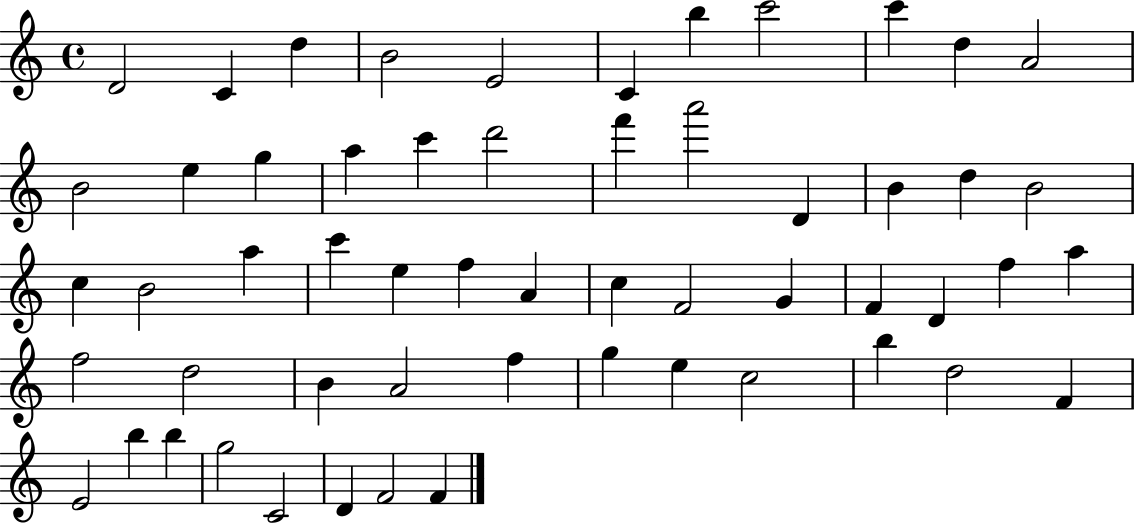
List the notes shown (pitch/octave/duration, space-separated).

D4/h C4/q D5/q B4/h E4/h C4/q B5/q C6/h C6/q D5/q A4/h B4/h E5/q G5/q A5/q C6/q D6/h F6/q A6/h D4/q B4/q D5/q B4/h C5/q B4/h A5/q C6/q E5/q F5/q A4/q C5/q F4/h G4/q F4/q D4/q F5/q A5/q F5/h D5/h B4/q A4/h F5/q G5/q E5/q C5/h B5/q D5/h F4/q E4/h B5/q B5/q G5/h C4/h D4/q F4/h F4/q